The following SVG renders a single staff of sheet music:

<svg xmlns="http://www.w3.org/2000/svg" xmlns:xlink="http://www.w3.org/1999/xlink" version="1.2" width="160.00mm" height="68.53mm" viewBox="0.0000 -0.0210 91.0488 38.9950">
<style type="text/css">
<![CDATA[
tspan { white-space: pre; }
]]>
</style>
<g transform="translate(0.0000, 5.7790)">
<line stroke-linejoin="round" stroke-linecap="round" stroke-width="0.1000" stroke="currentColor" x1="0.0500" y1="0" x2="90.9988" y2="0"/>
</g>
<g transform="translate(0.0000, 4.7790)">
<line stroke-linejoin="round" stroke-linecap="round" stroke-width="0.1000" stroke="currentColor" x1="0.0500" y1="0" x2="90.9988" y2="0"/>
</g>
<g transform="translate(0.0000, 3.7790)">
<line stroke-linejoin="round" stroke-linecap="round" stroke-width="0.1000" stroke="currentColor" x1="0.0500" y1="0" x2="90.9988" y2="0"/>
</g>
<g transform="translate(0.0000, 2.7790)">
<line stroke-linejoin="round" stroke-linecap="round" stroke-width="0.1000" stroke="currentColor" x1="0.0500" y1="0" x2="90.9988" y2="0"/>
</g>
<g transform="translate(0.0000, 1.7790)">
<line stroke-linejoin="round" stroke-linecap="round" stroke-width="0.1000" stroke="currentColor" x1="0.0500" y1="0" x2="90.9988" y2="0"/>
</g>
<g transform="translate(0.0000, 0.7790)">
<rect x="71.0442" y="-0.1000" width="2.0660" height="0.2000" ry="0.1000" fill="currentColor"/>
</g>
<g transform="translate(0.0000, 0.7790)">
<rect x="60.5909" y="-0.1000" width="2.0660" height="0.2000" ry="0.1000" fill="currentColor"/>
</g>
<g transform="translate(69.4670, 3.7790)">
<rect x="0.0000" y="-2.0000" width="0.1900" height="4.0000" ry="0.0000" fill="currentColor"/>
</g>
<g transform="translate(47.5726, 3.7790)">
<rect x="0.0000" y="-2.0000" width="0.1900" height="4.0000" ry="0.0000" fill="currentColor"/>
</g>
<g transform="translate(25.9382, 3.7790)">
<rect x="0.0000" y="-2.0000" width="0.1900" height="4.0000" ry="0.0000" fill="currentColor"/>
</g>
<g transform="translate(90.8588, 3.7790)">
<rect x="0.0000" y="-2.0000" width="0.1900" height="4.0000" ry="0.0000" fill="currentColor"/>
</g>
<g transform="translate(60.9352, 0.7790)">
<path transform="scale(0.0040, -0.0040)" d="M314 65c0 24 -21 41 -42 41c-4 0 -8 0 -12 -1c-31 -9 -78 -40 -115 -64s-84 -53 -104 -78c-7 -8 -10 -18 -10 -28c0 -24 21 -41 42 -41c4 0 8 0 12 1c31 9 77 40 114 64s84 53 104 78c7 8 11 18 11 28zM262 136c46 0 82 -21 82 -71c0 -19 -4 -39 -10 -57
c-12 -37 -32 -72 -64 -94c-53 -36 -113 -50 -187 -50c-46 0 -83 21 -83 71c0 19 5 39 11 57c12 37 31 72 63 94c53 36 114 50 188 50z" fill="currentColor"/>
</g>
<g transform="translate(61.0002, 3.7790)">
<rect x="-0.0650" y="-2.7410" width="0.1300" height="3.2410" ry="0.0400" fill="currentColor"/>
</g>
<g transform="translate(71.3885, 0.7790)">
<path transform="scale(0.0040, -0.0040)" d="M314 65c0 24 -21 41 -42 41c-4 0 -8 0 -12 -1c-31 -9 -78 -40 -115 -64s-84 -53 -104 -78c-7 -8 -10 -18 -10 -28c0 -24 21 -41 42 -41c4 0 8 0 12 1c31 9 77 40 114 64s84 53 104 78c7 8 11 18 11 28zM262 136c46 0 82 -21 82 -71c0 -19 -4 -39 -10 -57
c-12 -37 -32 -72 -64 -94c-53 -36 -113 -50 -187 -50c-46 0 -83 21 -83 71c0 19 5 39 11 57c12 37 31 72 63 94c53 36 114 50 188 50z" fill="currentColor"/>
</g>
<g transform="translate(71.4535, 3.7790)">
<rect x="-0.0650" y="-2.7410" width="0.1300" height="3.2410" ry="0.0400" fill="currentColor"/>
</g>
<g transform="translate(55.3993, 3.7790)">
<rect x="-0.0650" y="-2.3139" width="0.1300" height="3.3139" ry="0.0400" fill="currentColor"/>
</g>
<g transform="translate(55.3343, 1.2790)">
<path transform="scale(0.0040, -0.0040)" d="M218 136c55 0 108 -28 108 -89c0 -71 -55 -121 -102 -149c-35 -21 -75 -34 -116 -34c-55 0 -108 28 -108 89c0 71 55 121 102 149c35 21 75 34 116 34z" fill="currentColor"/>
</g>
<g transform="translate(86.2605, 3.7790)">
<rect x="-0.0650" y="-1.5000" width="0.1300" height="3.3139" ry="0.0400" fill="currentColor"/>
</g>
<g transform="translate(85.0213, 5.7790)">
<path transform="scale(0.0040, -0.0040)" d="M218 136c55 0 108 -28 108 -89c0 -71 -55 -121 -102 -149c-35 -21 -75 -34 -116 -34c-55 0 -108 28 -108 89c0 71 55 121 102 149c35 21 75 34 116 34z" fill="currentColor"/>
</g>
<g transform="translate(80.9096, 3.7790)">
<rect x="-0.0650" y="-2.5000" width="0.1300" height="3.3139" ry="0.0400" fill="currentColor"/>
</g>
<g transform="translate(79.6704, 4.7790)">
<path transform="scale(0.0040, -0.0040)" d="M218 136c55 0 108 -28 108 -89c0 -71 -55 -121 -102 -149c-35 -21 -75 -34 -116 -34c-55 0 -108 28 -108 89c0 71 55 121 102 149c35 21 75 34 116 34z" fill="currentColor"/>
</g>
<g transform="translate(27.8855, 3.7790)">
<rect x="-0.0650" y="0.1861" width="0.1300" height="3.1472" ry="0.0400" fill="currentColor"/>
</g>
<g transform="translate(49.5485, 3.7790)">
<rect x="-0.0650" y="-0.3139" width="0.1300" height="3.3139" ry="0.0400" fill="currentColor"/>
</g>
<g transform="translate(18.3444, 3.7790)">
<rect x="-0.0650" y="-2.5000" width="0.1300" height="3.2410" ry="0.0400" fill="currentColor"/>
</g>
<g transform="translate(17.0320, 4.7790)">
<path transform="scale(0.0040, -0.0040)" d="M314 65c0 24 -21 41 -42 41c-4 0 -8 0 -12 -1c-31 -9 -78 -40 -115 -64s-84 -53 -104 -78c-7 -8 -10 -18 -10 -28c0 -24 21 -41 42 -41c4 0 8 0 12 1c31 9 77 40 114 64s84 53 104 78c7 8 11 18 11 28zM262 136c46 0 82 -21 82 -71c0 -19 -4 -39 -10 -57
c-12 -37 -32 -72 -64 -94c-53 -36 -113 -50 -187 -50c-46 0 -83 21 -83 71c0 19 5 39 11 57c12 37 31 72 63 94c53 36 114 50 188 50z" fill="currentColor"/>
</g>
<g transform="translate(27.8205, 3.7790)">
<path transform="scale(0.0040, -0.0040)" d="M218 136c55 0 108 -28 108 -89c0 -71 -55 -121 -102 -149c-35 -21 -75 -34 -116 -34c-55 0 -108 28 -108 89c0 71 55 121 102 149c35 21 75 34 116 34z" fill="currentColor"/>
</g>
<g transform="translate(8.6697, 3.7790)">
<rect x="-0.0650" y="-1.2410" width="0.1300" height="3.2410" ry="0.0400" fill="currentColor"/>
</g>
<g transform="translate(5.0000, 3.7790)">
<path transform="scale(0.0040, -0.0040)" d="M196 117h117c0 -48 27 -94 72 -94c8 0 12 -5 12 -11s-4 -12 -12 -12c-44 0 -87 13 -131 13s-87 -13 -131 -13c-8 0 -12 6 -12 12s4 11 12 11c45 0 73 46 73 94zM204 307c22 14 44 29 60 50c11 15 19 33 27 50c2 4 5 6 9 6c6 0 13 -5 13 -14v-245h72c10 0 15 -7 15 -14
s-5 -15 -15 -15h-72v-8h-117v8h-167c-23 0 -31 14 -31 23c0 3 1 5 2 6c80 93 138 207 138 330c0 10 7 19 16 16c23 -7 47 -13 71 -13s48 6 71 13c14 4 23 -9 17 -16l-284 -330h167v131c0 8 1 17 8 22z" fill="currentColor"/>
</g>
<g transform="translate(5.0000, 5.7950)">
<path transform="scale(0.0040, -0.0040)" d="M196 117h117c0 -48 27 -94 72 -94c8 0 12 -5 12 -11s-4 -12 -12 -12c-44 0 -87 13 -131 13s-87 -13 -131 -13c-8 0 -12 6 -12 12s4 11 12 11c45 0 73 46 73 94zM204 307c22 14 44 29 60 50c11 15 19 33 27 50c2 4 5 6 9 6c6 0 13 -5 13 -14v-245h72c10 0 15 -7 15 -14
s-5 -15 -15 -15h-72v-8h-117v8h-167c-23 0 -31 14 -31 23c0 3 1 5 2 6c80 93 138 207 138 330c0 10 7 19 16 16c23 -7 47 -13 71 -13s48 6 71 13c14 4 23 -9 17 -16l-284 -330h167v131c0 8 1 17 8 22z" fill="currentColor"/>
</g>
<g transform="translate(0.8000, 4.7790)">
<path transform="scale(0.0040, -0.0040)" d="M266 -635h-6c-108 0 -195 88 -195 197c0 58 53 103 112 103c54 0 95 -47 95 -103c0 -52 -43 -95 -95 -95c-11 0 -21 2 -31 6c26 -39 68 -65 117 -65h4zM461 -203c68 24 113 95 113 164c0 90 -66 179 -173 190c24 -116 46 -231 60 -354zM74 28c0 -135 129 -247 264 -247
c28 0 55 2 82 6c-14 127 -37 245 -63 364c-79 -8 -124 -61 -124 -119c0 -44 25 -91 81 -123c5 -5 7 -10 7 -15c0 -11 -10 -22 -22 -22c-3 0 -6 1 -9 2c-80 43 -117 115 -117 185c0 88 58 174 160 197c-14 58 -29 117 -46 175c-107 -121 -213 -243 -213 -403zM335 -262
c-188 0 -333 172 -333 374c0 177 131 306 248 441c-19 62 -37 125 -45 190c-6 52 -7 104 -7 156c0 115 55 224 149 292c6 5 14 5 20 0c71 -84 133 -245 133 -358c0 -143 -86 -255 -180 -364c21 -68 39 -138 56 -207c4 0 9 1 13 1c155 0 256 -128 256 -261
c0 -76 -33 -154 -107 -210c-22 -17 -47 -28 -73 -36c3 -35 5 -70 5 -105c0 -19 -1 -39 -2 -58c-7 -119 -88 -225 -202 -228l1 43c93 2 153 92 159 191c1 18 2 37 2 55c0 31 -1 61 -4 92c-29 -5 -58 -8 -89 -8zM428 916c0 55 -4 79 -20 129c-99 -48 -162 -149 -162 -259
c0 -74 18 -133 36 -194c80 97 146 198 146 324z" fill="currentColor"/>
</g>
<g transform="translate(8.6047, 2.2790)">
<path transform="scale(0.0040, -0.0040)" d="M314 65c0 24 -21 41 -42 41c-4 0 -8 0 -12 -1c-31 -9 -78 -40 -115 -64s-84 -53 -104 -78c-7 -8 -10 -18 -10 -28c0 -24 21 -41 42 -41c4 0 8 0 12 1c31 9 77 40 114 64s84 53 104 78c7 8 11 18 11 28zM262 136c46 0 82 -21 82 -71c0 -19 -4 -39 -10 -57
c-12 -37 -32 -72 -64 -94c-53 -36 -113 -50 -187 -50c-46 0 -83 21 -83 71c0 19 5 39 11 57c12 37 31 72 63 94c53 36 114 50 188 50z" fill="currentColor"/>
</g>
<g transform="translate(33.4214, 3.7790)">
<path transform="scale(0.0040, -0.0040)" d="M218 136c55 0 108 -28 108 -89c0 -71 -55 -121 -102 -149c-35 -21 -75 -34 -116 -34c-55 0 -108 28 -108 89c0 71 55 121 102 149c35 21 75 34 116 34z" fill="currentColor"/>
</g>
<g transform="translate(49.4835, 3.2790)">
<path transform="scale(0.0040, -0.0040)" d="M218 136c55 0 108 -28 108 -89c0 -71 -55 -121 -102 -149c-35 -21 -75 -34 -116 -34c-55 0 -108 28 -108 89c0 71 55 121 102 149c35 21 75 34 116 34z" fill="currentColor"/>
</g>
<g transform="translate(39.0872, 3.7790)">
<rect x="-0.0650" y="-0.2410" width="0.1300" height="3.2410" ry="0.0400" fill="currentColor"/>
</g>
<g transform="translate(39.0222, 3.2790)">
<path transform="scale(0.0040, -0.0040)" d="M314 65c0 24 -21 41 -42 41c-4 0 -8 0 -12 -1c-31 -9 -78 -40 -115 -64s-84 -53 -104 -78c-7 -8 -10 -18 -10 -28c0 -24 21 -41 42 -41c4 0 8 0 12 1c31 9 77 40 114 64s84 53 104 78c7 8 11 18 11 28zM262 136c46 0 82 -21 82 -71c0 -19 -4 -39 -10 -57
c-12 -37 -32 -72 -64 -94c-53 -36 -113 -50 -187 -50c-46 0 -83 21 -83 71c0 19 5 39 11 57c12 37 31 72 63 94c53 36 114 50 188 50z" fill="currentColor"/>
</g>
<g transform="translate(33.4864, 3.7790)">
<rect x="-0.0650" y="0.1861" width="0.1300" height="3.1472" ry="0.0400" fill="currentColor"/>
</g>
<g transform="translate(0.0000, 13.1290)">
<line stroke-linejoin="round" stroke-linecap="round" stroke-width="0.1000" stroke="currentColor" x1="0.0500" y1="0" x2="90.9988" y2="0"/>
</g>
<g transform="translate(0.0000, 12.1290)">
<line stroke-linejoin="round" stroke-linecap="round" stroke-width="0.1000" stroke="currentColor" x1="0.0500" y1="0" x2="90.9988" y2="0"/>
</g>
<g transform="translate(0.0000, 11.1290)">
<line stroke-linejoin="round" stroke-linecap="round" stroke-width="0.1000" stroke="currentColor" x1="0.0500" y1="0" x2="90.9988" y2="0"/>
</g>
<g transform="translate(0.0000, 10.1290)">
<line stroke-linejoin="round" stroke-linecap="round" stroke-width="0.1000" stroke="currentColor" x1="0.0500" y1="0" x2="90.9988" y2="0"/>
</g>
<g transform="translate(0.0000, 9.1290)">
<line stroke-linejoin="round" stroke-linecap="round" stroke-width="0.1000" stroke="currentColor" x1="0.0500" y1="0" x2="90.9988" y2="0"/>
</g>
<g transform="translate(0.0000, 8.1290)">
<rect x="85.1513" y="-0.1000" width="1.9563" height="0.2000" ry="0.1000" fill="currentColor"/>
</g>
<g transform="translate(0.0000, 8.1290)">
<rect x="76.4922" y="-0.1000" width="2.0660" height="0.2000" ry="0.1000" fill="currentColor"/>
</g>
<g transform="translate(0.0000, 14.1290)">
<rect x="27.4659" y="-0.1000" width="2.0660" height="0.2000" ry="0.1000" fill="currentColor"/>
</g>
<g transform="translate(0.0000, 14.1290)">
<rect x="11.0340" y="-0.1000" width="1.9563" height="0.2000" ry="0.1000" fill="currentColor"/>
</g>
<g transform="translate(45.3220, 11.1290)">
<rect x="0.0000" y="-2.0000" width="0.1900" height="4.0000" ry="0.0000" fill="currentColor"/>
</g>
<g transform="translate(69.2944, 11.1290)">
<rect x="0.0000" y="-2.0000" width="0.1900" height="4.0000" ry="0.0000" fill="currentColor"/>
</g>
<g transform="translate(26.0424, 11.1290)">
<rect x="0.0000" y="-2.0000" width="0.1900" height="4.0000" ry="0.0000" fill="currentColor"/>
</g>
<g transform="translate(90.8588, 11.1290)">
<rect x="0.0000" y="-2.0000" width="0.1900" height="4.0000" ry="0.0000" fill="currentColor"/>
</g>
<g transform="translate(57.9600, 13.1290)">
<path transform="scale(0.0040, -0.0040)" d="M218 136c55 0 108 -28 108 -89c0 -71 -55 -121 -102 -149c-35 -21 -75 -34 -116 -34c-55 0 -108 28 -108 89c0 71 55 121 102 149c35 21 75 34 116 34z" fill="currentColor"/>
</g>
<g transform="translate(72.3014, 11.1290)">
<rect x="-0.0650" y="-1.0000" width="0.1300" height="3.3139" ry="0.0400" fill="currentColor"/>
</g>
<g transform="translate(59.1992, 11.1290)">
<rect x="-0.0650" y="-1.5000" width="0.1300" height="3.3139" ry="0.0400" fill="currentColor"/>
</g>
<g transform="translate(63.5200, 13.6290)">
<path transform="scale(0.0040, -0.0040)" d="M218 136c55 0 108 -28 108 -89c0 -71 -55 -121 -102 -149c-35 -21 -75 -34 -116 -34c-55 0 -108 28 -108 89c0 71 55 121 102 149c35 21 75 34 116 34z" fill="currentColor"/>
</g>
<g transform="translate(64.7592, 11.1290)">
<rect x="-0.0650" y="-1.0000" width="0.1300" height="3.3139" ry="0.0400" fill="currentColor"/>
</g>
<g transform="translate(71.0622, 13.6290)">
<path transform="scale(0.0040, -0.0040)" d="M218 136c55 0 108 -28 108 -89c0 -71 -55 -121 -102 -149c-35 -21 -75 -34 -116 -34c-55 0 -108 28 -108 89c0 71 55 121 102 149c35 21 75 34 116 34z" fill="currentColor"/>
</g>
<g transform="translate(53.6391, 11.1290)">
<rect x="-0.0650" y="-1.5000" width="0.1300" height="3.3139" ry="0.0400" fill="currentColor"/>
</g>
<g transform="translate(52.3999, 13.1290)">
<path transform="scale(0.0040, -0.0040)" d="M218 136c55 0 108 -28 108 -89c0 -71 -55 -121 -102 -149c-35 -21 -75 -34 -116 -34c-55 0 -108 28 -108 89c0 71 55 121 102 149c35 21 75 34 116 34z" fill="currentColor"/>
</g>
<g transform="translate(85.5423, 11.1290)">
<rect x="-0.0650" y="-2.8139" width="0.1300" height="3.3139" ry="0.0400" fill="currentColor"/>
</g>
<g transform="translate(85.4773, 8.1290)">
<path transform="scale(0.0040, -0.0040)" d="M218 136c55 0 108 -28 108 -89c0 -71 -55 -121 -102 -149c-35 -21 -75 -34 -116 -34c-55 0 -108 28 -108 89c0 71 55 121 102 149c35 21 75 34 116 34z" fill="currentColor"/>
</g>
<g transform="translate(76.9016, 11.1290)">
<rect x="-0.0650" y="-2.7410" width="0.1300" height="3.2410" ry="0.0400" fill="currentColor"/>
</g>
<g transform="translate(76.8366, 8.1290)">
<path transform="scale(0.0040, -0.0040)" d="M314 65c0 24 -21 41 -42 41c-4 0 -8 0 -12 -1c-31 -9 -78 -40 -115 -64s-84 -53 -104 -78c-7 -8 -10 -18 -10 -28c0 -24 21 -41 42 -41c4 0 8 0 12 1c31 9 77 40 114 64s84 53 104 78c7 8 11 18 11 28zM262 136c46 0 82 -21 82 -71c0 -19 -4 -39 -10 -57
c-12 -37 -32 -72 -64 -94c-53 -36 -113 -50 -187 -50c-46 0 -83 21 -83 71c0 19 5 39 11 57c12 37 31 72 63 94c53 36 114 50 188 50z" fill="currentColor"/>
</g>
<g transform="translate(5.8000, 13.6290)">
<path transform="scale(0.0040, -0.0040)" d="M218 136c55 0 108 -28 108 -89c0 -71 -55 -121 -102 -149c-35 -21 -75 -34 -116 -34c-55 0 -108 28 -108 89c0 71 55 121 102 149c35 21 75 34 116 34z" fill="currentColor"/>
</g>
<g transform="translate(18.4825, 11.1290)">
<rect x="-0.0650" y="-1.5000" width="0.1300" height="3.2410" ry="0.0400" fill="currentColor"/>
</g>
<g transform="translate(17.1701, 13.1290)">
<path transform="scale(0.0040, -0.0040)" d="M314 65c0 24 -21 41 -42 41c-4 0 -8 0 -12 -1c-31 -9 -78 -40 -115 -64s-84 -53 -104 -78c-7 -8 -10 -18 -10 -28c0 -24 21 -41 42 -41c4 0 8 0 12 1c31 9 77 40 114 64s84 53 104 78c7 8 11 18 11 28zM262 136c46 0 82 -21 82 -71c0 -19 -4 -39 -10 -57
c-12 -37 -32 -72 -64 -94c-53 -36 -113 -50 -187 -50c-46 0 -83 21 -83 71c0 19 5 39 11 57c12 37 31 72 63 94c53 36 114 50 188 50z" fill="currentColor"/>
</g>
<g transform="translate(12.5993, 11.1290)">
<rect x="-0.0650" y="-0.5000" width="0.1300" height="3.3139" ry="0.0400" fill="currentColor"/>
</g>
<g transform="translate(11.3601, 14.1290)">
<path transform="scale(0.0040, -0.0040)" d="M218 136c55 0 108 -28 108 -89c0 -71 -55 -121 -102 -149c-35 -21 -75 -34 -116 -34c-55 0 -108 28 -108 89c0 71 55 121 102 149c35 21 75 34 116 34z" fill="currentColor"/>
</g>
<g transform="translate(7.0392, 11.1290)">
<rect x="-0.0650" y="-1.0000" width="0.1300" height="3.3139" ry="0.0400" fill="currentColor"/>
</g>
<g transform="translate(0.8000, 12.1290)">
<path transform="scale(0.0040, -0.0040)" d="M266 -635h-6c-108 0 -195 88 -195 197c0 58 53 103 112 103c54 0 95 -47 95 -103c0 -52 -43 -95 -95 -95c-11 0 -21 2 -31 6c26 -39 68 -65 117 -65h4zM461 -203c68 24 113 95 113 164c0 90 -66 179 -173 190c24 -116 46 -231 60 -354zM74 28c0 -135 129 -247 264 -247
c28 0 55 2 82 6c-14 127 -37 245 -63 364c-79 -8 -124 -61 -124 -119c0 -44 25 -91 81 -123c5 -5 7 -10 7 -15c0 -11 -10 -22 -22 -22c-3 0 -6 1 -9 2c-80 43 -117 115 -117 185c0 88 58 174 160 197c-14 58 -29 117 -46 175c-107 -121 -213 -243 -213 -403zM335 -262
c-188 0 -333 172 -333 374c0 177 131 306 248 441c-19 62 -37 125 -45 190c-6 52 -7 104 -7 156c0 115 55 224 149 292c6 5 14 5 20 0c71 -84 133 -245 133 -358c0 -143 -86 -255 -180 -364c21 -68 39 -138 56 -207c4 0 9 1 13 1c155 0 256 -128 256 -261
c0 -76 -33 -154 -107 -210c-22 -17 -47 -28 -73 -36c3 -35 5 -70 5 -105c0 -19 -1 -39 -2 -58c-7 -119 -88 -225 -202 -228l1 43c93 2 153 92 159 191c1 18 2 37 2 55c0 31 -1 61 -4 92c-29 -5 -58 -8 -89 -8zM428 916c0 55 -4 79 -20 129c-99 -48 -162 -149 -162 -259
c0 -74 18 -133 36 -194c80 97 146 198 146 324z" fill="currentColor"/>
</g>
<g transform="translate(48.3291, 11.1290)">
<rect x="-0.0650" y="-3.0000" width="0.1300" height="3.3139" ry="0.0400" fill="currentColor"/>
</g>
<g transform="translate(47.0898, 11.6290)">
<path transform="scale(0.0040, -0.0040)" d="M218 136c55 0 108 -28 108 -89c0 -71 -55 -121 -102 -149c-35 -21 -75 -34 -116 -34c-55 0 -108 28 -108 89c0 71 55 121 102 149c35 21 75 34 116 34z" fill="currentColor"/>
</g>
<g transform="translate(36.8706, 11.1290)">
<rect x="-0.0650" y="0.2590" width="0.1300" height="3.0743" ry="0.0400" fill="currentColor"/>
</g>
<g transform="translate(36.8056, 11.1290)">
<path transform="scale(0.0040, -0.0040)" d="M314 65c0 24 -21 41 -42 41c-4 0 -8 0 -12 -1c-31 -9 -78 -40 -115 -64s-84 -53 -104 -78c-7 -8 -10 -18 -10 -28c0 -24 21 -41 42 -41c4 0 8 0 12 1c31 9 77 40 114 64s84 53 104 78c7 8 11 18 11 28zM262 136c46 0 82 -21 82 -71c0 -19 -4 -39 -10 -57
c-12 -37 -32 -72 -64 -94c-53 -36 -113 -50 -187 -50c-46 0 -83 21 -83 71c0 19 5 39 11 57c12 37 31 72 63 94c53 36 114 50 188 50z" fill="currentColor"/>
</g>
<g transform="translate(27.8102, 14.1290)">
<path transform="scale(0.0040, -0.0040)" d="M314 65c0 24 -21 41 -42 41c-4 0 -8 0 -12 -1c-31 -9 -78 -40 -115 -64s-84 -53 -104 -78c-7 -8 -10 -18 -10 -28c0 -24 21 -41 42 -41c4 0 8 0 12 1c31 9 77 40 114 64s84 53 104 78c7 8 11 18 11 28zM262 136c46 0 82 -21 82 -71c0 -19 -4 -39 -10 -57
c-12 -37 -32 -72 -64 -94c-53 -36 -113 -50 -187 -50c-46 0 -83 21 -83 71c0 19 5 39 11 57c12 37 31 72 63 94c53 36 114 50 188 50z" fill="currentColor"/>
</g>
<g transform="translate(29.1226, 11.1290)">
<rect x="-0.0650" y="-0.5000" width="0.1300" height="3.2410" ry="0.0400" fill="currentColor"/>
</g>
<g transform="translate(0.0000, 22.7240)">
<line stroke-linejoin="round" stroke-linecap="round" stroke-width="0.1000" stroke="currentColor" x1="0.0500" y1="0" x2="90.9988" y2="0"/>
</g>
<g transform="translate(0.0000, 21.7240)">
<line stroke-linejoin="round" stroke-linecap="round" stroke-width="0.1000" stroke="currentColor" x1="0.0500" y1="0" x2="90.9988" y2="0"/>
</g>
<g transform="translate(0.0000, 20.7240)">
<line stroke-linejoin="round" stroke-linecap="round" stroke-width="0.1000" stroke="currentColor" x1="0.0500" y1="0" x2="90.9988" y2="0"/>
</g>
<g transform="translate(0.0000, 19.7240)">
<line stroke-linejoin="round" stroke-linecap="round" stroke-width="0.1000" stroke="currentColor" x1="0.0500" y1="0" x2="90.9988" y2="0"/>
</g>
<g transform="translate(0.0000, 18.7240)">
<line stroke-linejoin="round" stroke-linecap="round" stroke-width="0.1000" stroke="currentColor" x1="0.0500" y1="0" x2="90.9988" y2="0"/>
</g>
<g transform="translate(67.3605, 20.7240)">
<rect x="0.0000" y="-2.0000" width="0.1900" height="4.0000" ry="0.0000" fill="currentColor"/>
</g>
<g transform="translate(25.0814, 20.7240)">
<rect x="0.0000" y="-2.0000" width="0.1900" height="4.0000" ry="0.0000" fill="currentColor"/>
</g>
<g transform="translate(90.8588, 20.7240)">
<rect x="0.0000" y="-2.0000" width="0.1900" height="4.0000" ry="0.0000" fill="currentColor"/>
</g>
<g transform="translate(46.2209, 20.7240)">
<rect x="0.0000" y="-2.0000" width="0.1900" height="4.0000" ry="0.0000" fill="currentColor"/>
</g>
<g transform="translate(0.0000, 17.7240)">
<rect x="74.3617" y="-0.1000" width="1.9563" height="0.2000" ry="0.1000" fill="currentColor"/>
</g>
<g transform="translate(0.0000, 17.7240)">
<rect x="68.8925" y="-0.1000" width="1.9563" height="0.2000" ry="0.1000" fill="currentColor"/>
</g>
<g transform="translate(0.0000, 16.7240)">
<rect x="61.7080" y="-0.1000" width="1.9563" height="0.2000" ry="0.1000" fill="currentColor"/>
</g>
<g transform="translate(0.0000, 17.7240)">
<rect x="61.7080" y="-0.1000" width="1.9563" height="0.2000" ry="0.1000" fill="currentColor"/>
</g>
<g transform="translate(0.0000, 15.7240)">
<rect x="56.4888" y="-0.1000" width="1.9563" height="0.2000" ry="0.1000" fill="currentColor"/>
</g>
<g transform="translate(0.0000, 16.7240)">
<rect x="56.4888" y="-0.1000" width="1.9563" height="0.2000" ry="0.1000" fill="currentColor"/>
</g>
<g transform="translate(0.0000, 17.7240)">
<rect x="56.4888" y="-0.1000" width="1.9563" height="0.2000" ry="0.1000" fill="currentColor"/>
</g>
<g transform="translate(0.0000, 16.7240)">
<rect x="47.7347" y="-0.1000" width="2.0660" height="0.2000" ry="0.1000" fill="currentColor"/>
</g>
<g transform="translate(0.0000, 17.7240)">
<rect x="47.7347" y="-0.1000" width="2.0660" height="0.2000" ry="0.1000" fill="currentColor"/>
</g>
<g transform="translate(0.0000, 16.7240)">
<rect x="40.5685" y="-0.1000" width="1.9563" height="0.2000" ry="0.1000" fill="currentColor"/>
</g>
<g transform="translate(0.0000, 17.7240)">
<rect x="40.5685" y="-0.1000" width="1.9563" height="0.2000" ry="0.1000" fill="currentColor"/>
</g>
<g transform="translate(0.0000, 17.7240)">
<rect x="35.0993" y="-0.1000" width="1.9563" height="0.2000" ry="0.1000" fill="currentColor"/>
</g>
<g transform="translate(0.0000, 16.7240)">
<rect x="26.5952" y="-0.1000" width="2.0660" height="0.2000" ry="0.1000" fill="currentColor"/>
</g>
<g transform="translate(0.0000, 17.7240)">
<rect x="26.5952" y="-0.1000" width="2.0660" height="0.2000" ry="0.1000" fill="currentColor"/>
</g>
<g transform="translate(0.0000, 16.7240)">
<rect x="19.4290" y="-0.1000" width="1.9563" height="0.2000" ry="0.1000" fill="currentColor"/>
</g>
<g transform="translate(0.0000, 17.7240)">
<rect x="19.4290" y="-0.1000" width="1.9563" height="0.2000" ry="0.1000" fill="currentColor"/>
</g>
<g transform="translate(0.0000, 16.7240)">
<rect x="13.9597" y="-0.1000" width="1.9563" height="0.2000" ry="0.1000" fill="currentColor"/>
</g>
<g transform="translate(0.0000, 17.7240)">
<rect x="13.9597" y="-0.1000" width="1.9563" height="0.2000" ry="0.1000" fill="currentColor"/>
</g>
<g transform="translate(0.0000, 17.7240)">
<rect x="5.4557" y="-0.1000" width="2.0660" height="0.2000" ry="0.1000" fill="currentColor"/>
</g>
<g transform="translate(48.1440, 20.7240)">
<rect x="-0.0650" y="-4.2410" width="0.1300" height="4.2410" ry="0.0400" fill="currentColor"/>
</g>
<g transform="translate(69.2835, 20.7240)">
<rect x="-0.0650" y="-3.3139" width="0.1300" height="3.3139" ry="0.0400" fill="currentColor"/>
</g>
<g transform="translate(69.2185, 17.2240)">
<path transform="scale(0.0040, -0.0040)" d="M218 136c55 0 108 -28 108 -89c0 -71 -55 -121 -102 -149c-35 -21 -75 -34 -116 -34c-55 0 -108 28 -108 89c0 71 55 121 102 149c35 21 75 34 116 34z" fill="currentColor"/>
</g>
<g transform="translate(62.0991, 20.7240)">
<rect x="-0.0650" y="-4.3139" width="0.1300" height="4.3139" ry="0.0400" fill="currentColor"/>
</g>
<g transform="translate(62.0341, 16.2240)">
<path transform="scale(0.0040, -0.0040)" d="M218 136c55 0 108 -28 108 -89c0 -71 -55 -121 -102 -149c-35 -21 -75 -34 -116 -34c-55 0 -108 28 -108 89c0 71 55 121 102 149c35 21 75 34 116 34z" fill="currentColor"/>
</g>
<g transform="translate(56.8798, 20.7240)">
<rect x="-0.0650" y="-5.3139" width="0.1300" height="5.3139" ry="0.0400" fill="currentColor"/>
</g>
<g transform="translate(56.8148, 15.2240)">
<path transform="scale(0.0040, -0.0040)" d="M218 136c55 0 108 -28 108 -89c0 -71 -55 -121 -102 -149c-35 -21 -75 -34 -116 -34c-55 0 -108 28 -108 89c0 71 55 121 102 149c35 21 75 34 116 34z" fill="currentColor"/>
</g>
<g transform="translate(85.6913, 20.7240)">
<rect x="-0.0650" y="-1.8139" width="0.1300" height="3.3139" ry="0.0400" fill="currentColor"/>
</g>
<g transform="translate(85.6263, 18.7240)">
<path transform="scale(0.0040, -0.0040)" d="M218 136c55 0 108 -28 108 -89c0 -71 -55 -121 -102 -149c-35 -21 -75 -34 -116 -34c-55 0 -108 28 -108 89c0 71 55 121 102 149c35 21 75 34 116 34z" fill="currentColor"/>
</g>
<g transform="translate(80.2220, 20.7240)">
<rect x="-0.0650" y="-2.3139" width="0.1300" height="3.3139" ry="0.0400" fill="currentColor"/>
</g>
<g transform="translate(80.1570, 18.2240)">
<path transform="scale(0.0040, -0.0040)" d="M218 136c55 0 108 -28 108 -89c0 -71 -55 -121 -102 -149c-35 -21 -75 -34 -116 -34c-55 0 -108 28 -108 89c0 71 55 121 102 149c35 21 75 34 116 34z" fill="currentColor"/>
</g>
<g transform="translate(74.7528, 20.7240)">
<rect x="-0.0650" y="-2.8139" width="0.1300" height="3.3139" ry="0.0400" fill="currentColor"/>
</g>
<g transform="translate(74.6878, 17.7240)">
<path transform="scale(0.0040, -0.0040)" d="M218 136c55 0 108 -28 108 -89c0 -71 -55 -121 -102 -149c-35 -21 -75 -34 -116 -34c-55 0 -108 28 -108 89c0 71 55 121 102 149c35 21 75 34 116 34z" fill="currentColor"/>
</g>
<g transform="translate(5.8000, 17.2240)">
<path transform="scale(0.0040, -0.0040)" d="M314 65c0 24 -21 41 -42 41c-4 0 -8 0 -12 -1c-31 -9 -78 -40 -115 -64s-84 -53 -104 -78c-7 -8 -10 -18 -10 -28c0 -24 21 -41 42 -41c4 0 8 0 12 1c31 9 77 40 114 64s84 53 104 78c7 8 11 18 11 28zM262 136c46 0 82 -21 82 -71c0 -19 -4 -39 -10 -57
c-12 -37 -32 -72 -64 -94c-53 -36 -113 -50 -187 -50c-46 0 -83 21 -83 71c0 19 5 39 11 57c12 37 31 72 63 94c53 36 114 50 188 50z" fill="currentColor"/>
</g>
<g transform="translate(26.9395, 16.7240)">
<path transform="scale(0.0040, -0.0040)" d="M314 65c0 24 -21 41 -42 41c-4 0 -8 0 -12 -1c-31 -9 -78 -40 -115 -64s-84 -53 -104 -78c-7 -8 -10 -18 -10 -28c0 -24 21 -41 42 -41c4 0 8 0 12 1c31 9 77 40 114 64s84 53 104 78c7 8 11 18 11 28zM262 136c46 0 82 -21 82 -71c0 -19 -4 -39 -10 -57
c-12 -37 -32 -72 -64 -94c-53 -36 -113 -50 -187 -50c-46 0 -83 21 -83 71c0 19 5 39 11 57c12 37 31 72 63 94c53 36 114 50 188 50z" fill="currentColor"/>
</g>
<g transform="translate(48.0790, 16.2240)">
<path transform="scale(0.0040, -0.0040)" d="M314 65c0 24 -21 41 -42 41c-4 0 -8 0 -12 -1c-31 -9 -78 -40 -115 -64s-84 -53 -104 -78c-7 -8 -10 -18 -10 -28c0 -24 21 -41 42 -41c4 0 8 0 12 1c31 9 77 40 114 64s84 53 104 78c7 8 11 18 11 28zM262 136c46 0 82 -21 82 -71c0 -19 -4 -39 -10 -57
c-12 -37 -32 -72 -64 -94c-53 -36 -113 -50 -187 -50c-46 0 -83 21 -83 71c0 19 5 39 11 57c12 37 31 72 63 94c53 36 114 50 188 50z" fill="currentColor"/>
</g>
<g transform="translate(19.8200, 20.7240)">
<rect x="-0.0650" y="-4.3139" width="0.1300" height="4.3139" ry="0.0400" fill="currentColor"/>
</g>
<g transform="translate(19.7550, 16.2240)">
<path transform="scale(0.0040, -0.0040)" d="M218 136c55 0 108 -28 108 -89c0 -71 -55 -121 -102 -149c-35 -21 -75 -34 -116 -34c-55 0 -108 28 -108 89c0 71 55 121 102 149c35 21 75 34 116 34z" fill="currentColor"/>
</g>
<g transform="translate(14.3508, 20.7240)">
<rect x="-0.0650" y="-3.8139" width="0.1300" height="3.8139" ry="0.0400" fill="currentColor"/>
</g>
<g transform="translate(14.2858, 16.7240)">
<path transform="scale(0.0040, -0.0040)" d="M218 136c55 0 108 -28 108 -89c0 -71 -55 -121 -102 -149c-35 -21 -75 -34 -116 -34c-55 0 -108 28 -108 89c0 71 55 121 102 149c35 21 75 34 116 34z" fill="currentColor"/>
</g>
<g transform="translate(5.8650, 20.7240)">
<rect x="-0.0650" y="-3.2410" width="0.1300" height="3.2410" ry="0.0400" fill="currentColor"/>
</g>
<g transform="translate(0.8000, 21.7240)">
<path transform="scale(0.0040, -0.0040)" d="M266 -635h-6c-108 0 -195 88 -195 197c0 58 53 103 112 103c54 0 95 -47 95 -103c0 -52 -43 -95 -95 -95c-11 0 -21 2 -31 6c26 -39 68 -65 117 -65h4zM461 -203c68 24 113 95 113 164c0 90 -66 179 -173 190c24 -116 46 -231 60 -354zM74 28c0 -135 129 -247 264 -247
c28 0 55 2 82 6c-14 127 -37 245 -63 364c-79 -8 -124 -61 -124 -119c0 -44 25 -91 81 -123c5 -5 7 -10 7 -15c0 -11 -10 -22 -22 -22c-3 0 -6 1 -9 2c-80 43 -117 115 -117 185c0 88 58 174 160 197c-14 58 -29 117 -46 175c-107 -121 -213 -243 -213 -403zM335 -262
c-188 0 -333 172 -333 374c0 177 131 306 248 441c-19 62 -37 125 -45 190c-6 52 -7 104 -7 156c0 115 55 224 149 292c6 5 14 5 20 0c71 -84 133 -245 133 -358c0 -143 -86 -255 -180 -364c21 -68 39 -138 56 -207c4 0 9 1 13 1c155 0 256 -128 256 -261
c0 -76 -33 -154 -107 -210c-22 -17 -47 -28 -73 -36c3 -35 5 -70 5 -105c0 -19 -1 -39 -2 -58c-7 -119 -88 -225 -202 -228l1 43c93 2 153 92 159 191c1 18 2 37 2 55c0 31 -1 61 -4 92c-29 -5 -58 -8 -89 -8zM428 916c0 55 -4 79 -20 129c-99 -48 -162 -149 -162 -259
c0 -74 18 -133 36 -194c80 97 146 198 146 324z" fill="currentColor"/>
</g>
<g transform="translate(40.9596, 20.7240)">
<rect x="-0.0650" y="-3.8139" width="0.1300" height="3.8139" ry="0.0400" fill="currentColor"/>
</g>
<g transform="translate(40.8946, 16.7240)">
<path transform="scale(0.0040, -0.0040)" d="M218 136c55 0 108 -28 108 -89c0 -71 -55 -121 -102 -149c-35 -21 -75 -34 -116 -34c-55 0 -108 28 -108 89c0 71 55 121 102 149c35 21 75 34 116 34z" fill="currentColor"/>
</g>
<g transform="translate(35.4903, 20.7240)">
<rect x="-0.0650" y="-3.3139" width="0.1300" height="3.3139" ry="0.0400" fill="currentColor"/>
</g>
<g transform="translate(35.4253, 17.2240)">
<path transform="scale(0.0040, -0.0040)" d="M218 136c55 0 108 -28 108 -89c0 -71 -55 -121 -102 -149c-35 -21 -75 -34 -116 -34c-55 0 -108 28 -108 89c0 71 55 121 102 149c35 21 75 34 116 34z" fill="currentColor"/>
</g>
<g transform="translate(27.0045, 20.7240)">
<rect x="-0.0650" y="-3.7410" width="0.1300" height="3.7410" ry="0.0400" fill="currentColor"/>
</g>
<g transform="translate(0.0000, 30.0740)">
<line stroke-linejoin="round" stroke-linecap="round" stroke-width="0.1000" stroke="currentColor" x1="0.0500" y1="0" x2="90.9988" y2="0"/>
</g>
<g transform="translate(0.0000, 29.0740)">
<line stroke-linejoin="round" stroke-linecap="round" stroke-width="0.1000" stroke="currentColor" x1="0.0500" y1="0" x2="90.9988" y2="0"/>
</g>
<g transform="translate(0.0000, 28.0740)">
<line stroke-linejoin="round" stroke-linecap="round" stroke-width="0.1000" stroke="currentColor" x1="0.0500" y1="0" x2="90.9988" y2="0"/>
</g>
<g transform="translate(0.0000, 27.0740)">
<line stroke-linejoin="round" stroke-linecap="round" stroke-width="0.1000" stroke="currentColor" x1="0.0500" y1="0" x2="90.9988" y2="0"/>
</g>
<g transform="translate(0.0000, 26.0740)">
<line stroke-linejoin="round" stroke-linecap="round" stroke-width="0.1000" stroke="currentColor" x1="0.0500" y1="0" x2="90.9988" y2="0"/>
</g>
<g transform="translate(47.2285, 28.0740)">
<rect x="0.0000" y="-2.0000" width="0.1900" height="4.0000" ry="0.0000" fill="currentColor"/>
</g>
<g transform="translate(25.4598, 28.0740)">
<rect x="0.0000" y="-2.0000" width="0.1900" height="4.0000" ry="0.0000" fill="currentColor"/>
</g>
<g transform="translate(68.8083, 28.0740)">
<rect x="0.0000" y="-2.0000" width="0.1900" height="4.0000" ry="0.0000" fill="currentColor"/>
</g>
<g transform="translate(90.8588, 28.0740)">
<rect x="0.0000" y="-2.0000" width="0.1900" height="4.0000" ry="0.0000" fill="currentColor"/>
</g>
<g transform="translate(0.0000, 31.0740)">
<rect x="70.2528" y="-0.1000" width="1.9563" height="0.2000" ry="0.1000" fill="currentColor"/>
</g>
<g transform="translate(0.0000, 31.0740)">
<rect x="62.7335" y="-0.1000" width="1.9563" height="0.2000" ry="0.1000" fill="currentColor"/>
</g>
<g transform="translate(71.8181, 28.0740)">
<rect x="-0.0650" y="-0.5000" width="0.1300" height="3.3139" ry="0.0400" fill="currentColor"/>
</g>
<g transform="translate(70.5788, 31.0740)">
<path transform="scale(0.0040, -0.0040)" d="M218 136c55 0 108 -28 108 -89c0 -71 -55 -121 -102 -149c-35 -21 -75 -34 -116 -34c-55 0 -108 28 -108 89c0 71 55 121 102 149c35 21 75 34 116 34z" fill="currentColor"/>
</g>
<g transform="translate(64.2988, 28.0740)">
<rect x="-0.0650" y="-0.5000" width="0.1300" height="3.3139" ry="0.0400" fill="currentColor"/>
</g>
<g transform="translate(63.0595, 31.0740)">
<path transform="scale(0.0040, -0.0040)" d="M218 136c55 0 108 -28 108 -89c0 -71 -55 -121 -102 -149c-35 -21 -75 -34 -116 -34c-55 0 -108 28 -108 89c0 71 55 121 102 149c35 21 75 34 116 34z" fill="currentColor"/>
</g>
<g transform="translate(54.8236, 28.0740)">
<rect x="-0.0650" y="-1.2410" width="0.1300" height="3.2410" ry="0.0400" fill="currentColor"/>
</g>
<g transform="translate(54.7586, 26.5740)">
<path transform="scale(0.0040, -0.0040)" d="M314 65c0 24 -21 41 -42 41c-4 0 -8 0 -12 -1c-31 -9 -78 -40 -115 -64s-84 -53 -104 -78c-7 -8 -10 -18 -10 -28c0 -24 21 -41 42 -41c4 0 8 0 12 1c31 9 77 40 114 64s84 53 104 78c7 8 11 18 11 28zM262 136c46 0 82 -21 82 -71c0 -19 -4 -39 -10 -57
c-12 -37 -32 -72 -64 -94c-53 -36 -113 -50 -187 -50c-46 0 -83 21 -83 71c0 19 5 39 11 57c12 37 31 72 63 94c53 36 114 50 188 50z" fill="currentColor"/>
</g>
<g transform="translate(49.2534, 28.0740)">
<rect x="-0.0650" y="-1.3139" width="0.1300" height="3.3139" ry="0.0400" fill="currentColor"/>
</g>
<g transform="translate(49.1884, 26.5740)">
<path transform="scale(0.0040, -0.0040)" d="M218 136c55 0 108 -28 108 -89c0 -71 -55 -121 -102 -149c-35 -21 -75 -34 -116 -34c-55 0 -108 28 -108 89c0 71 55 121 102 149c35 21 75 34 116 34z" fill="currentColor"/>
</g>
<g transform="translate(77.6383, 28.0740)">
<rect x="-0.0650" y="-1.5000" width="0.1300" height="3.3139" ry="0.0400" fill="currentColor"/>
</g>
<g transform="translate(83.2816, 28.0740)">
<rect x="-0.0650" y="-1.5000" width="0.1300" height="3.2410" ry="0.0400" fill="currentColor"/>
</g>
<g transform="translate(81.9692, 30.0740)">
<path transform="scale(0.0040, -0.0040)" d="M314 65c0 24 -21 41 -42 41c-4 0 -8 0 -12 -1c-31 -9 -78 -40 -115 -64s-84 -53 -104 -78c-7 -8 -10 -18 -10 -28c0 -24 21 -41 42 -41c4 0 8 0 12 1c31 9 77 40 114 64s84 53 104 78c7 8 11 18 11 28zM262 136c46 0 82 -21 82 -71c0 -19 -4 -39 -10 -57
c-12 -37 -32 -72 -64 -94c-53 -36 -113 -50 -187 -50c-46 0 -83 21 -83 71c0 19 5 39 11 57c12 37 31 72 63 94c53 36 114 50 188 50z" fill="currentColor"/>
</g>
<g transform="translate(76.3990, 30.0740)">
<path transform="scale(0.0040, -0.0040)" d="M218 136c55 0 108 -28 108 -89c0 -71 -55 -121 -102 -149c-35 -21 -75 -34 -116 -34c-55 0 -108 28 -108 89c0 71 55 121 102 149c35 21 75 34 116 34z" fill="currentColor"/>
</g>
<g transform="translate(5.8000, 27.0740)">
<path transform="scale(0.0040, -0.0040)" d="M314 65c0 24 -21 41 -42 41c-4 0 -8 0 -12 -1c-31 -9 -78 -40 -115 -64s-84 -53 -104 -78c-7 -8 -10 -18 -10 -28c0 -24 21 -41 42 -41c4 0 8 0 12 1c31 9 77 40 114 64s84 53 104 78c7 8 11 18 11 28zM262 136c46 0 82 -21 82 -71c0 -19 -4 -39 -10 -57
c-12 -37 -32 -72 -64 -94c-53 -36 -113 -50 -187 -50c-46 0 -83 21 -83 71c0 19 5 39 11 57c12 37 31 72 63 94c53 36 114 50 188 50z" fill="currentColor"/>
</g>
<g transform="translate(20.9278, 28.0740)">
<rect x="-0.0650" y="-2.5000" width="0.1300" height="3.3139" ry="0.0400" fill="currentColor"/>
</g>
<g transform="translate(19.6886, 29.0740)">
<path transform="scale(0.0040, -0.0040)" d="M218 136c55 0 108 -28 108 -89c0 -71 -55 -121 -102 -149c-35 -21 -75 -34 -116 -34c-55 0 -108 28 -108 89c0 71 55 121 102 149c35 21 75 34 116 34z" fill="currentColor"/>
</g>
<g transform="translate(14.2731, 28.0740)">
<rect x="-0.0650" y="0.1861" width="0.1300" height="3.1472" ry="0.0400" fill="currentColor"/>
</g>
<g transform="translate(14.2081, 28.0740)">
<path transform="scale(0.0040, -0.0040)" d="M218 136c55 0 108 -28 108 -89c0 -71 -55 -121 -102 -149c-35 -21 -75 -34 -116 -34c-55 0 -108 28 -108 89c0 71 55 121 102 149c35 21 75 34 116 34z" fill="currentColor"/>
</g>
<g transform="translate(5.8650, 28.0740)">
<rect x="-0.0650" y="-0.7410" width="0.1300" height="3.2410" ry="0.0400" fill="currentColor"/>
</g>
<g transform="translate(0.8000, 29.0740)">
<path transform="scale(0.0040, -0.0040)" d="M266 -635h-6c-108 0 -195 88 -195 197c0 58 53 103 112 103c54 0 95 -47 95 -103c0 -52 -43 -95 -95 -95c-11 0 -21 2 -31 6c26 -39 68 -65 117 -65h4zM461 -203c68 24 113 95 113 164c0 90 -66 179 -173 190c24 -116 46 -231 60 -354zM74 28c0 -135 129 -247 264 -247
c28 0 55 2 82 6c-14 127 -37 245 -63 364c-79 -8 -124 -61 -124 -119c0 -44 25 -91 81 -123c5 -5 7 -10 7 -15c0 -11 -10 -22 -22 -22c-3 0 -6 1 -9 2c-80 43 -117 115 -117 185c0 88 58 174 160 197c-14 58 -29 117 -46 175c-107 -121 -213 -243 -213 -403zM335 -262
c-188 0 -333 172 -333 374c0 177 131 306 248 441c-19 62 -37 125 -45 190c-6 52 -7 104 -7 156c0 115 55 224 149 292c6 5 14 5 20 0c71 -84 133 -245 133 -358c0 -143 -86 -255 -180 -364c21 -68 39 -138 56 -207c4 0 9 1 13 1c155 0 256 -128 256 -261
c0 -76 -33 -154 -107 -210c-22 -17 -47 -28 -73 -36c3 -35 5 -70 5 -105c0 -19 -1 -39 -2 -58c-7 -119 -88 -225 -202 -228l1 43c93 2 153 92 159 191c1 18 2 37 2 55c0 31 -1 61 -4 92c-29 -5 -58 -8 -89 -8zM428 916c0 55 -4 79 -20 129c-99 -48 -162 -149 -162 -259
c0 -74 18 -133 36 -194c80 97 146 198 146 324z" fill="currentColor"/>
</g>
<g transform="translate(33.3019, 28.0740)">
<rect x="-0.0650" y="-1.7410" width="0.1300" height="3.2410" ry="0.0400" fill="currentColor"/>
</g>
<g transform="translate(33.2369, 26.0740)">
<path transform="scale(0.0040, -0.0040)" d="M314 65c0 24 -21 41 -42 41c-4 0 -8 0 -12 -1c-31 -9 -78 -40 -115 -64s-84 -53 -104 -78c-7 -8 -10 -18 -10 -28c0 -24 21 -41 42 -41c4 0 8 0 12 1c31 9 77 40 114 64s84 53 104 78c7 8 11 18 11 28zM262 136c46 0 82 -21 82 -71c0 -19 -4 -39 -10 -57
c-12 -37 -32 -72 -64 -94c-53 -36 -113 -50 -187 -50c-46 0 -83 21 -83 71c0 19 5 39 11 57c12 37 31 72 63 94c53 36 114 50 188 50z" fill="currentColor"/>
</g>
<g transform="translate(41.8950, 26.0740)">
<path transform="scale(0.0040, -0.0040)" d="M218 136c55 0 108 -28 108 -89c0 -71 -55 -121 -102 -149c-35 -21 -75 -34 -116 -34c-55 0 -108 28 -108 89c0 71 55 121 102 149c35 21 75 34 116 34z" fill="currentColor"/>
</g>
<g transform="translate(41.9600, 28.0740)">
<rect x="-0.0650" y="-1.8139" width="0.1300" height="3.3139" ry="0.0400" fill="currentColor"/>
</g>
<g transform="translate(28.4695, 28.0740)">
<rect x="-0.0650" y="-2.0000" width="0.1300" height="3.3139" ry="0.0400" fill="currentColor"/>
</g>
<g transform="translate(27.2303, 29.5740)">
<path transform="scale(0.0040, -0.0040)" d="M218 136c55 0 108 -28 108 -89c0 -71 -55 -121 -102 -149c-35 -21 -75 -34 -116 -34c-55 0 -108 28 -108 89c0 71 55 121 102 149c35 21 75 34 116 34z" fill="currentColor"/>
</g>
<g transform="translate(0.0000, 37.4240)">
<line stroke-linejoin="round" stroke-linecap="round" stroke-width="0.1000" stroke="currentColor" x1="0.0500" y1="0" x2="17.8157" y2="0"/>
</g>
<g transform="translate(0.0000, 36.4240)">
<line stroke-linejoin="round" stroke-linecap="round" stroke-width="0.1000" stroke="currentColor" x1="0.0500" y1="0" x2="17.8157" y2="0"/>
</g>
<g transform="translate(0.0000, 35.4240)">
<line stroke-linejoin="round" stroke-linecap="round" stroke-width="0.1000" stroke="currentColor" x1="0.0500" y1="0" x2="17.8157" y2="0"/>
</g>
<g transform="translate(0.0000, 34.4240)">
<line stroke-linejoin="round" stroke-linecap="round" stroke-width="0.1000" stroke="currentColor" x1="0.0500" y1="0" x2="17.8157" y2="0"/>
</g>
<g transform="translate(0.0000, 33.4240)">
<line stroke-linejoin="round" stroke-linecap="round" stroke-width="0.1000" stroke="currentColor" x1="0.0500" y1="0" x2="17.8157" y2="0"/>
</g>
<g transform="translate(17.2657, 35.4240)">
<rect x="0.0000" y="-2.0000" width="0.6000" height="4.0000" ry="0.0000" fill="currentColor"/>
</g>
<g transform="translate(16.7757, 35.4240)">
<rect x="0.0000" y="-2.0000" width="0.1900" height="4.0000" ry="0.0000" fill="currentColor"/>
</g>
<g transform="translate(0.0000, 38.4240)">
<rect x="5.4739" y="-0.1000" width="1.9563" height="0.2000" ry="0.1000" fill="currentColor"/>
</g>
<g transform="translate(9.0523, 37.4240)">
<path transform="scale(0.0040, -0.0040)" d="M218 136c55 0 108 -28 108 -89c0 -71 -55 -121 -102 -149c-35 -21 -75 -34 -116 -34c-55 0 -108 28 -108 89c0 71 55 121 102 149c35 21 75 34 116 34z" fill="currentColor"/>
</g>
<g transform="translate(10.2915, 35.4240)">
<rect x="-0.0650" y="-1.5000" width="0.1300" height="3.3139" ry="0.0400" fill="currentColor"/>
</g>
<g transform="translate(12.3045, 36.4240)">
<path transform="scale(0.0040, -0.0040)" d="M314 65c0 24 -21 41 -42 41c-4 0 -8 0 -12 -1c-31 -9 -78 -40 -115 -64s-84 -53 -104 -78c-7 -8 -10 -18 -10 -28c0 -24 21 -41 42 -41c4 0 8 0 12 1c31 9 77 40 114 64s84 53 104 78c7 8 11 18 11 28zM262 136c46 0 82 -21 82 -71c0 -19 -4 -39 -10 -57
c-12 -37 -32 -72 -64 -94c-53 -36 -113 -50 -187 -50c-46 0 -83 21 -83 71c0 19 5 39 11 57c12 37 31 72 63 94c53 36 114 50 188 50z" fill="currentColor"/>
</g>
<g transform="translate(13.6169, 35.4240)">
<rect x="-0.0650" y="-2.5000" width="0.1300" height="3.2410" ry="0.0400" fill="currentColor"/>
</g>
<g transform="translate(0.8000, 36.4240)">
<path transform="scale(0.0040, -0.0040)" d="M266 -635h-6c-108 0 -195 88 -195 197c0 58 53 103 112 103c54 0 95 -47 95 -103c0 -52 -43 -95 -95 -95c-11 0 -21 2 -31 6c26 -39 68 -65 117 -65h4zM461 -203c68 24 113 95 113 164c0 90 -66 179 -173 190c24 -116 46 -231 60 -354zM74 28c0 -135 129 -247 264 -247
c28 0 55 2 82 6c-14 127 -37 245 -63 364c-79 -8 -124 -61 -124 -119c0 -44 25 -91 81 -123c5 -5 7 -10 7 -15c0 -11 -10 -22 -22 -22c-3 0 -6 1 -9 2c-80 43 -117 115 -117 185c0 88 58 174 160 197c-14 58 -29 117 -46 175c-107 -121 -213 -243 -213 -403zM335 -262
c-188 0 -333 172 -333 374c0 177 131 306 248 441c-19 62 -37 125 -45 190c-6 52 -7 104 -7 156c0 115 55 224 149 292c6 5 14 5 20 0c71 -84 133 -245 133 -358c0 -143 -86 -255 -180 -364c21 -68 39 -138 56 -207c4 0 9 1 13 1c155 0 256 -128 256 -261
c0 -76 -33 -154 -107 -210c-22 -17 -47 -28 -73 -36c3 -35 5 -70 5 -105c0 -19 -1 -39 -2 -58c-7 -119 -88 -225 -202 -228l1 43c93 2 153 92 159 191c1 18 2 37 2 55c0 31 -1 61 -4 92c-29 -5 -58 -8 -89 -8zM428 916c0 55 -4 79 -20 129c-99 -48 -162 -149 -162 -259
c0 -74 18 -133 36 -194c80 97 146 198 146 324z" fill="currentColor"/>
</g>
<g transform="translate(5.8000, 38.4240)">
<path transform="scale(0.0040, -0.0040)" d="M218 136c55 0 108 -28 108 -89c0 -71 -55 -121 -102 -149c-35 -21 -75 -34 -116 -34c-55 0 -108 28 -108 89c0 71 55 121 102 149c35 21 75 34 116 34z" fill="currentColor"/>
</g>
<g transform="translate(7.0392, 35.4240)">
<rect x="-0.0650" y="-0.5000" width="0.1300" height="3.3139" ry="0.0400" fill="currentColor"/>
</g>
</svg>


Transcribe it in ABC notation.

X:1
T:
M:4/4
L:1/8
K:C
e4 G4 | B2 B2 c4 | c2 g2 a4 | a4 G2 E2 |
D2 C2 E4 | C4 B4 | A2 E2 E2 D2 | D2 a4 a2 |
b4 c'2 d'2 | c'4 b2 c'2 | d'4 f'2 d'2 | b2 a2 g2 f2 |
d4 B2 G2 | F2 f4 f2 | e2 e4 C2 | C2 E2 E4 |
C2 E2 G4 |]